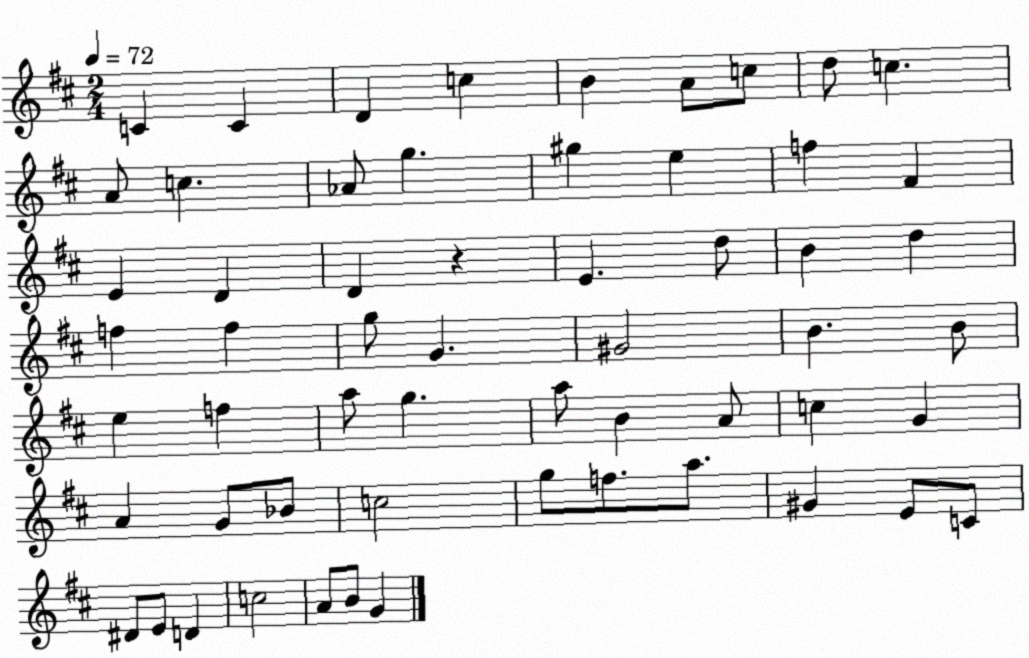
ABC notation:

X:1
T:
M:2/4
L:1/8
Q:1/4=72
K:D
=C2 =C2 | D2 =c2 | B2 A =c | d =c3 |
A =c3 | _A g3 | ^g2 e2 | =f2 ^F2 |
E2 D2 | D2 z2 | E3 d | B2 d2 |
=f2 =f2 | g G3 | ^G4 | B3 B |
e2 =f2 | a g3 | a B2 A | =c2 G2 |
A2 G _B | =c4 | g =f3/2 a3/2 | ^G2 E =C |
^D E =D2 | =c4 | A B G2 |]